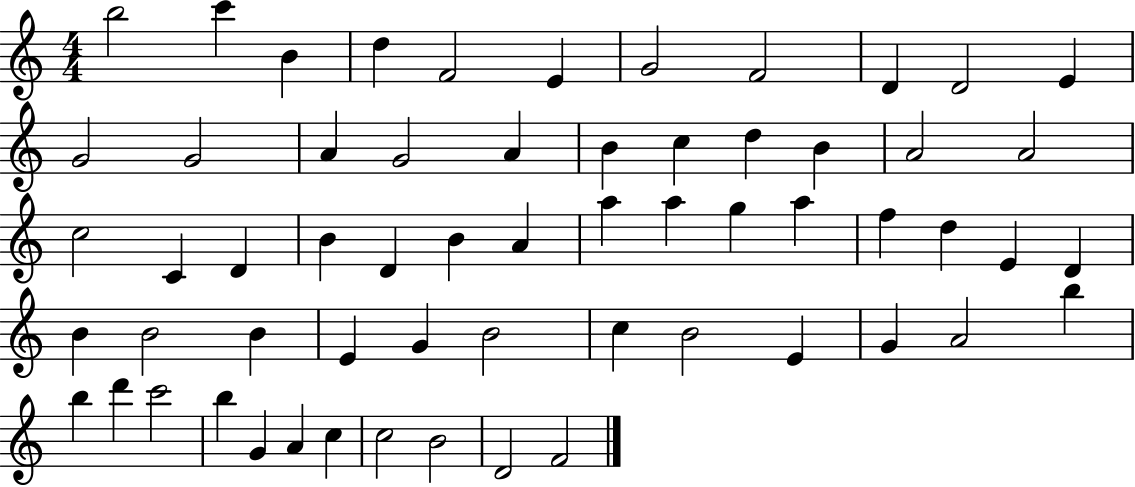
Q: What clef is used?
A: treble